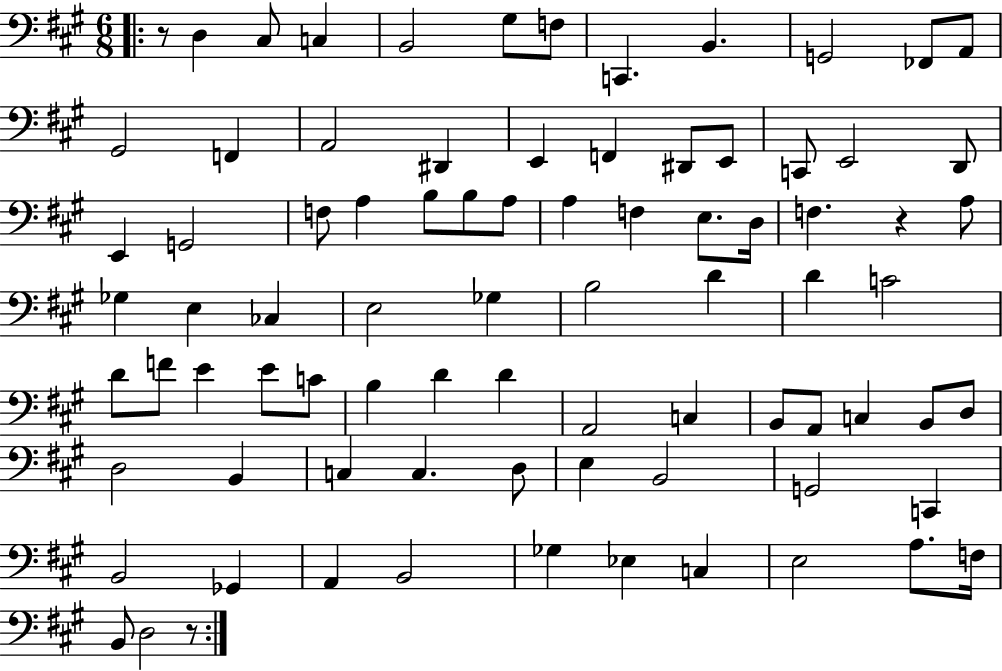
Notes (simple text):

R/e D3/q C#3/e C3/q B2/h G#3/e F3/e C2/q. B2/q. G2/h Fb2/e A2/e G#2/h F2/q A2/h D#2/q E2/q F2/q D#2/e E2/e C2/e E2/h D2/e E2/q G2/h F3/e A3/q B3/e B3/e A3/e A3/q F3/q E3/e. D3/s F3/q. R/q A3/e Gb3/q E3/q Cb3/q E3/h Gb3/q B3/h D4/q D4/q C4/h D4/e F4/e E4/q E4/e C4/e B3/q D4/q D4/q A2/h C3/q B2/e A2/e C3/q B2/e D3/e D3/h B2/q C3/q C3/q. D3/e E3/q B2/h G2/h C2/q B2/h Gb2/q A2/q B2/h Gb3/q Eb3/q C3/q E3/h A3/e. F3/s B2/e D3/h R/e